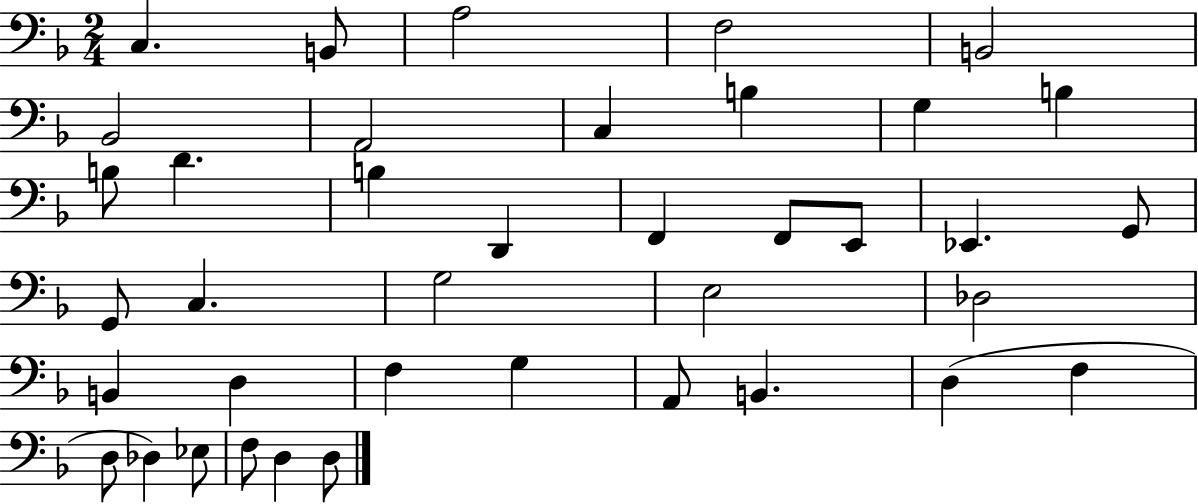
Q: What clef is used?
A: bass